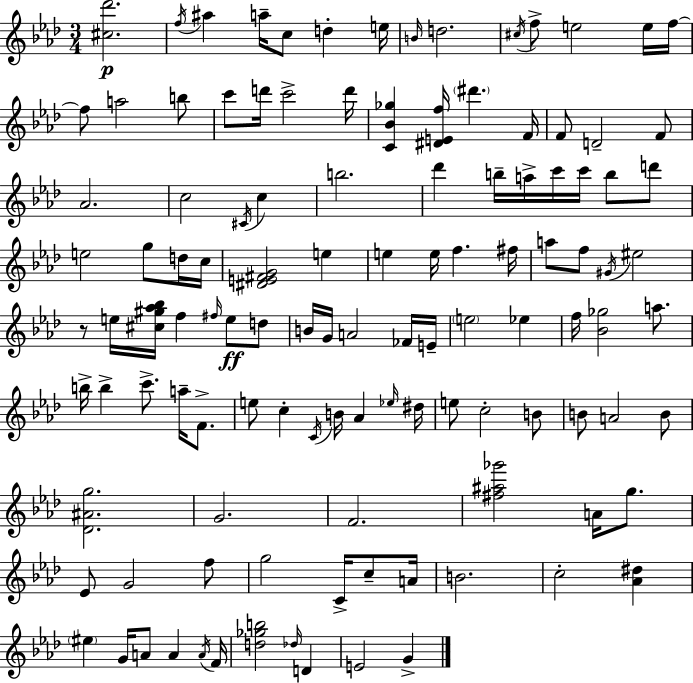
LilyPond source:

{
  \clef treble
  \numericTimeSignature
  \time 3/4
  \key aes \major
  <cis'' des'''>2.\p | \acciaccatura { f''16 } ais''4 a''16-- c''8 d''4-. e''16 | \grace { b'16 } d''2. | \acciaccatura { cis''16 } f''8-> e''2 e''16 f''16~ | \break f''8 a''2 b''8 | c'''8 d'''16 c'''2-> d'''16 | <c' bes' ges''>4 <dis' e' f''>16 \parenthesize dis'''4. f'16 | f'8 d'2-- f'8 | \break aes'2. | c''2 \acciaccatura { cis'16 } c''4 | b''2. | des'''4 b''16-- a''16-> c'''16 c'''16 b''8 d'''8 | \break e''2 g''8 d''16 c''16 | <dis' e' fis' g'>2 e''4 | e''4 e''16 f''4. fis''16 | a''8 f''8 \acciaccatura { gis'16 } eis''2 | \break r8 e''16 <cis'' gis'' aes'' bes''>16 f''4 \grace { fis''16 }\ff e''8 d''8 | b'16 g'16 a'2 fes'16 e'16-- | \parenthesize e''2 ees''4 | f''16 <bes' ges''>2 a''8. | \break b''16-> b''4-> c'''8.-> a''16-- f'8.-> | e''8 c''4-. \acciaccatura { c'16 } b'16 aes'4 \grace { ees''16 } dis''16 | e''8 c''2-. b'8 | b'8 a'2 b'8 | \break <des' ais' g''>2. | g'2. | f'2. | <fis'' ais'' ges'''>2 a'16 g''8. | \break ees'8 g'2 f''8 | g''2 c'16-> c''8-- a'16 | b'2. | c''2-. <aes' dis''>4 | \break \parenthesize eis''4 g'16 a'8 a'4 \acciaccatura { a'16 } f'16 | <d'' ges'' b''>2 \grace { des''16 } d'4 | e'2 g'4-> | \bar "|."
}